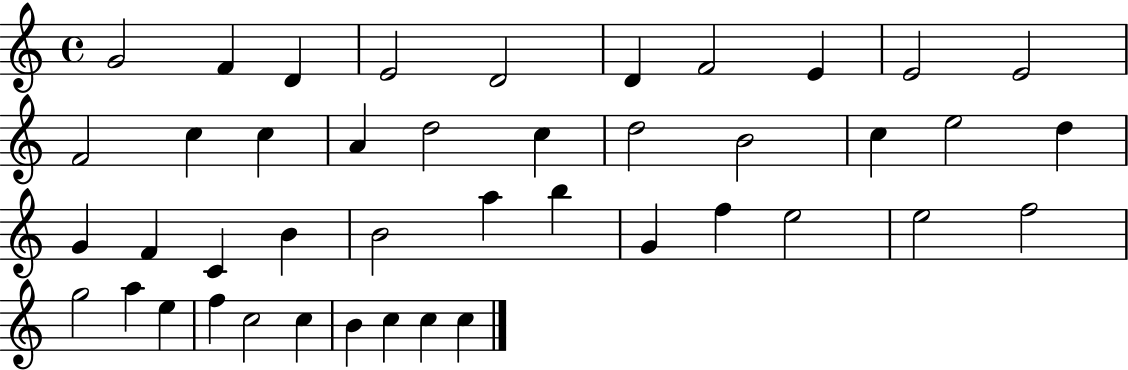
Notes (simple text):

G4/h F4/q D4/q E4/h D4/h D4/q F4/h E4/q E4/h E4/h F4/h C5/q C5/q A4/q D5/h C5/q D5/h B4/h C5/q E5/h D5/q G4/q F4/q C4/q B4/q B4/h A5/q B5/q G4/q F5/q E5/h E5/h F5/h G5/h A5/q E5/q F5/q C5/h C5/q B4/q C5/q C5/q C5/q